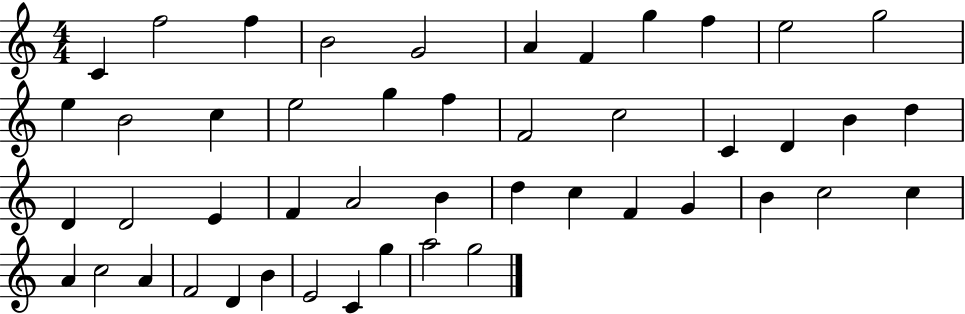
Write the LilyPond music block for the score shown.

{
  \clef treble
  \numericTimeSignature
  \time 4/4
  \key c \major
  c'4 f''2 f''4 | b'2 g'2 | a'4 f'4 g''4 f''4 | e''2 g''2 | \break e''4 b'2 c''4 | e''2 g''4 f''4 | f'2 c''2 | c'4 d'4 b'4 d''4 | \break d'4 d'2 e'4 | f'4 a'2 b'4 | d''4 c''4 f'4 g'4 | b'4 c''2 c''4 | \break a'4 c''2 a'4 | f'2 d'4 b'4 | e'2 c'4 g''4 | a''2 g''2 | \break \bar "|."
}